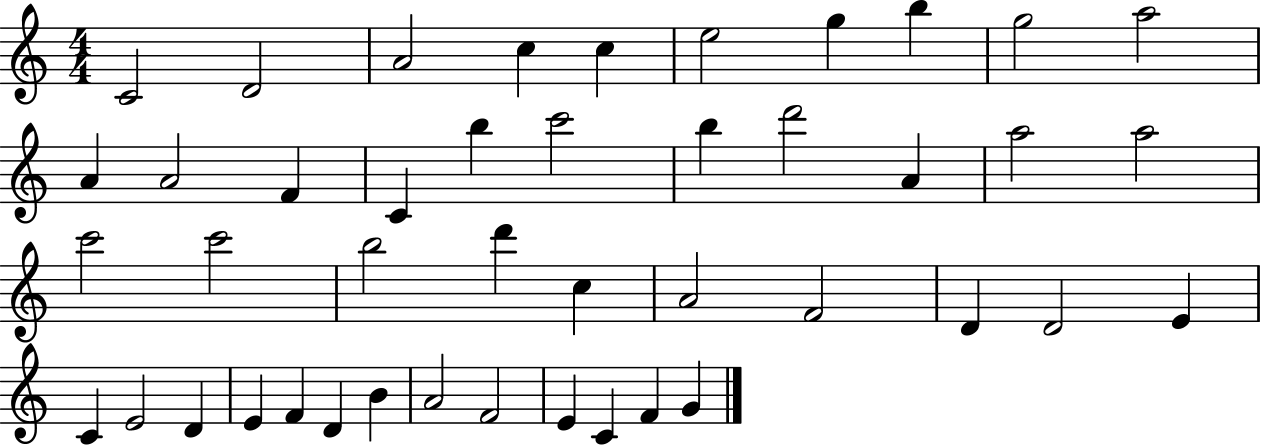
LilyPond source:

{
  \clef treble
  \numericTimeSignature
  \time 4/4
  \key c \major
  c'2 d'2 | a'2 c''4 c''4 | e''2 g''4 b''4 | g''2 a''2 | \break a'4 a'2 f'4 | c'4 b''4 c'''2 | b''4 d'''2 a'4 | a''2 a''2 | \break c'''2 c'''2 | b''2 d'''4 c''4 | a'2 f'2 | d'4 d'2 e'4 | \break c'4 e'2 d'4 | e'4 f'4 d'4 b'4 | a'2 f'2 | e'4 c'4 f'4 g'4 | \break \bar "|."
}